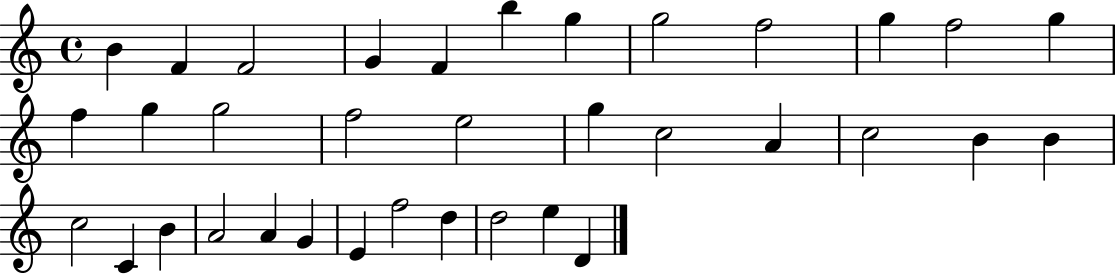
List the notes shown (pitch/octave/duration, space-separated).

B4/q F4/q F4/h G4/q F4/q B5/q G5/q G5/h F5/h G5/q F5/h G5/q F5/q G5/q G5/h F5/h E5/h G5/q C5/h A4/q C5/h B4/q B4/q C5/h C4/q B4/q A4/h A4/q G4/q E4/q F5/h D5/q D5/h E5/q D4/q